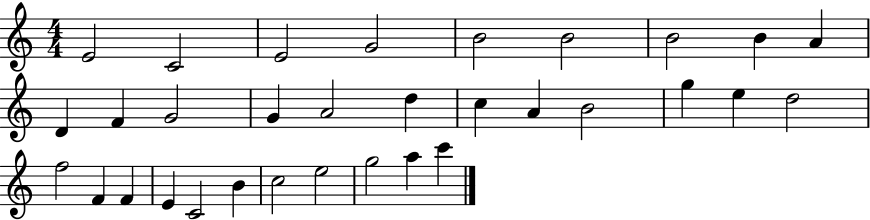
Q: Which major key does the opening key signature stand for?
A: C major